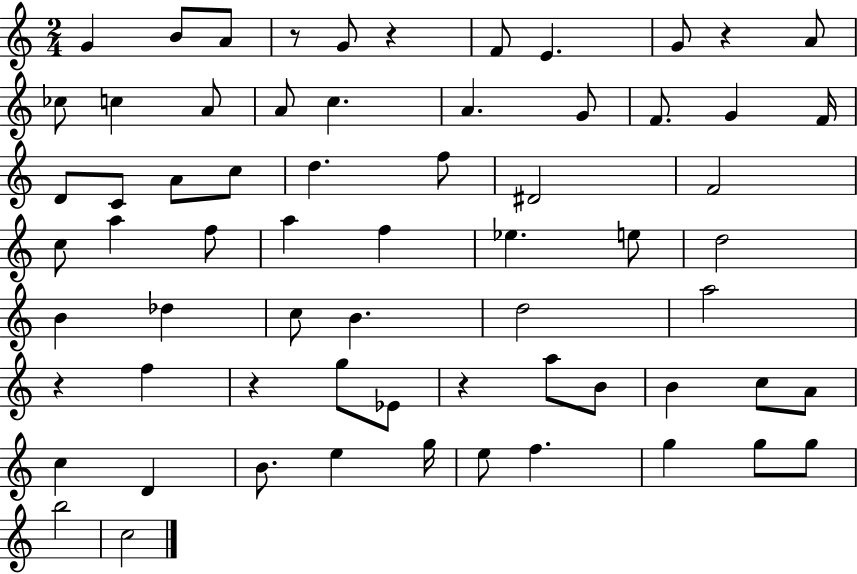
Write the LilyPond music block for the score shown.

{
  \clef treble
  \numericTimeSignature
  \time 2/4
  \key c \major
  g'4 b'8 a'8 | r8 g'8 r4 | f'8 e'4. | g'8 r4 a'8 | \break ces''8 c''4 a'8 | a'8 c''4. | a'4. g'8 | f'8. g'4 f'16 | \break d'8 c'8 a'8 c''8 | d''4. f''8 | dis'2 | f'2 | \break c''8 a''4 f''8 | a''4 f''4 | ees''4. e''8 | d''2 | \break b'4 des''4 | c''8 b'4. | d''2 | a''2 | \break r4 f''4 | r4 g''8 ees'8 | r4 a''8 b'8 | b'4 c''8 a'8 | \break c''4 d'4 | b'8. e''4 g''16 | e''8 f''4. | g''4 g''8 g''8 | \break b''2 | c''2 | \bar "|."
}